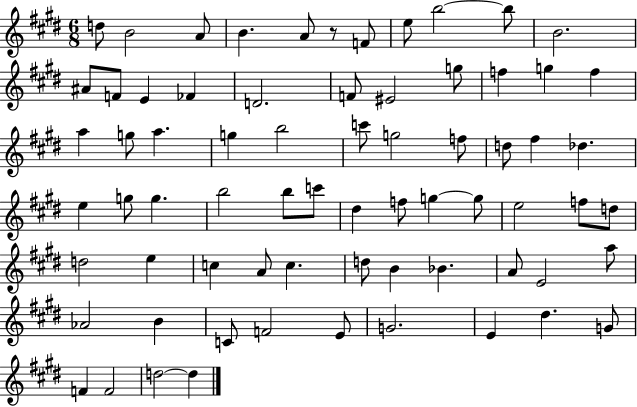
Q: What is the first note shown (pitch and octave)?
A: D5